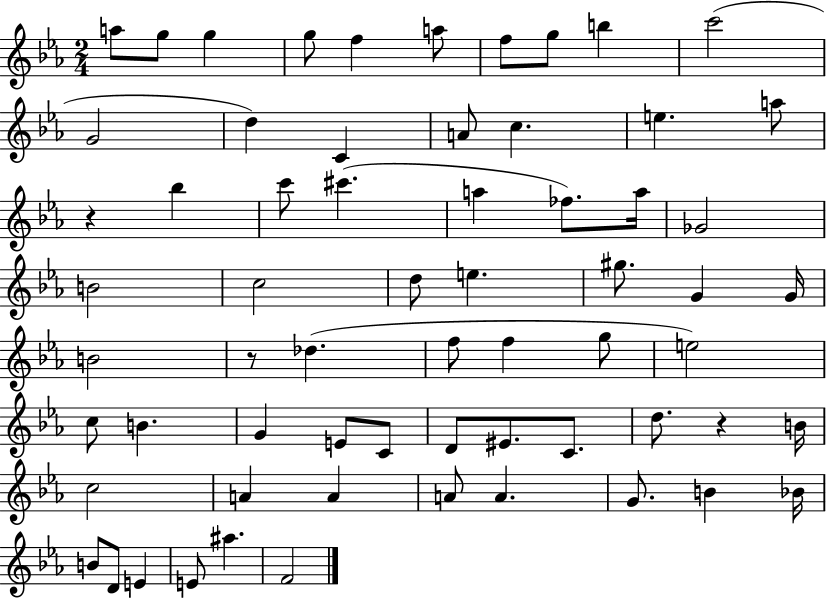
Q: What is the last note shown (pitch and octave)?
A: F4